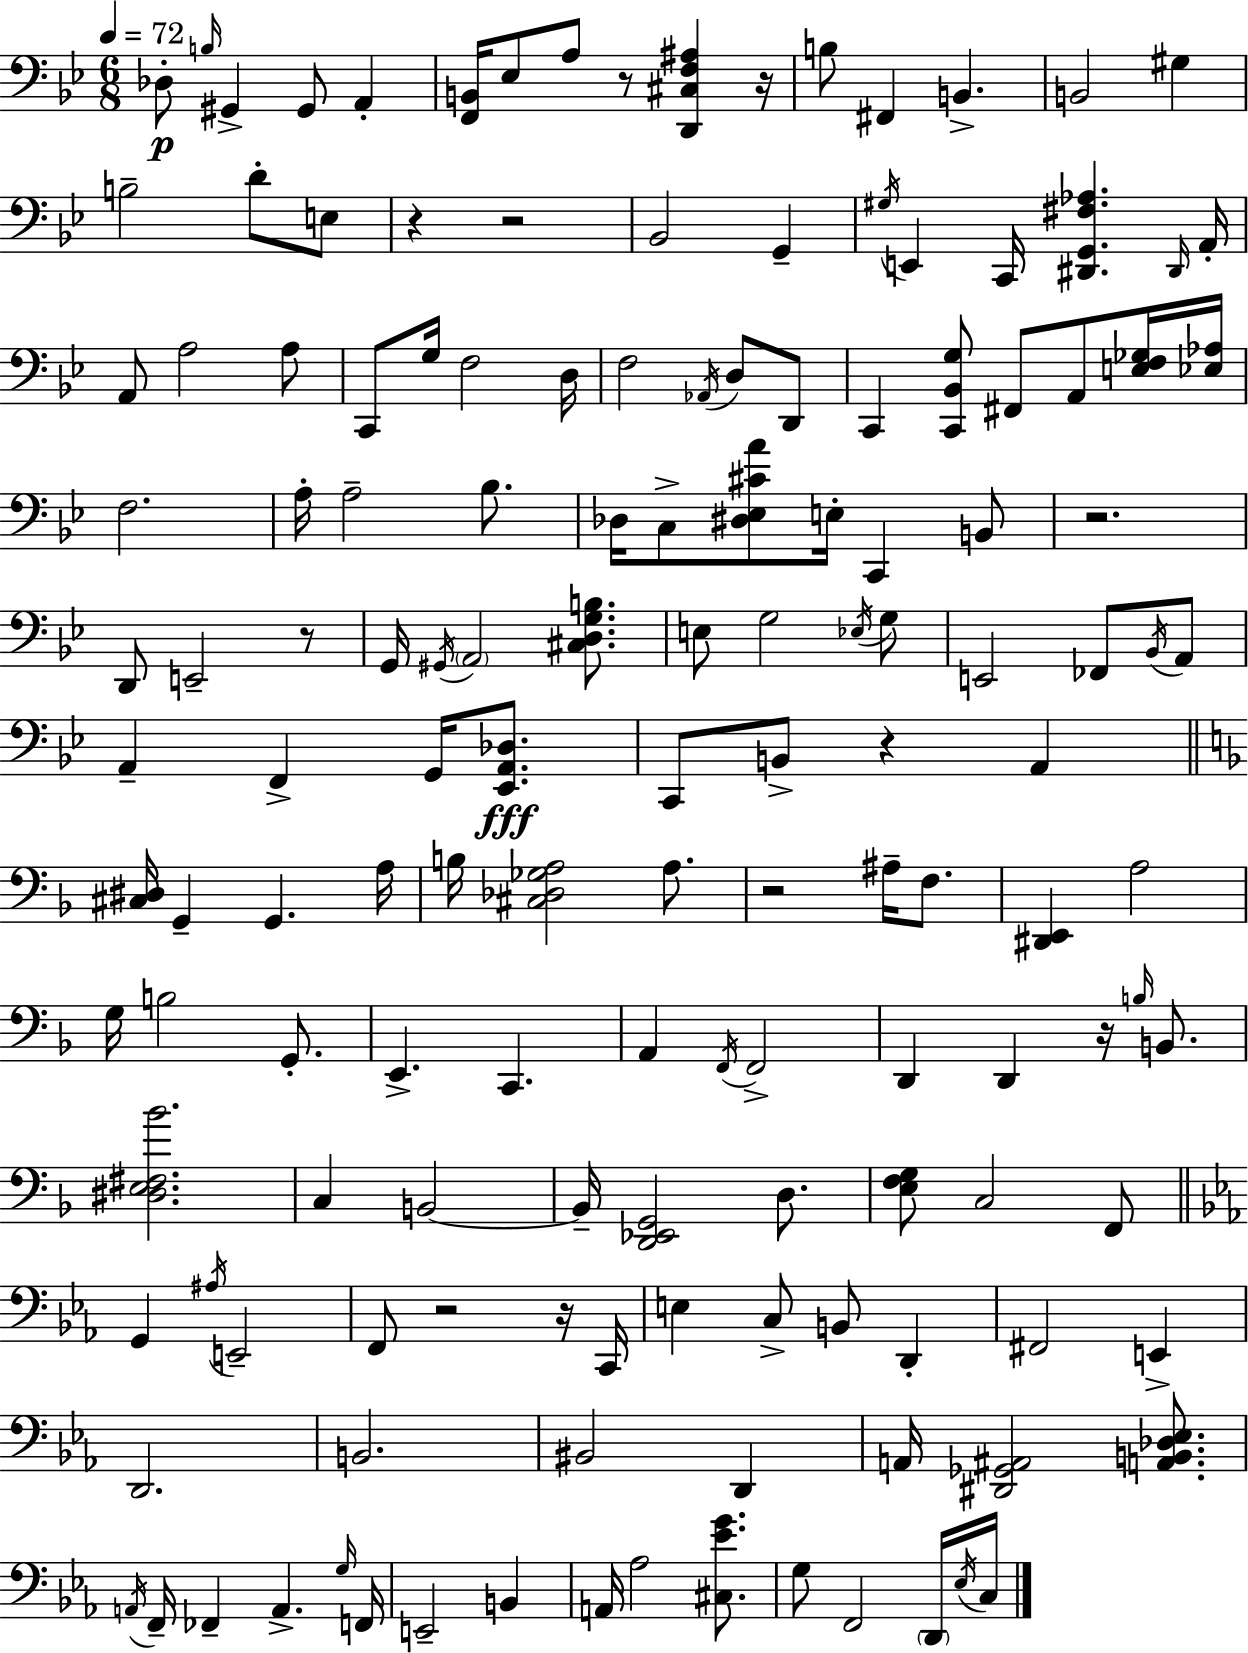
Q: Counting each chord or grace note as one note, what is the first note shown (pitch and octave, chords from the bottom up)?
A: Db3